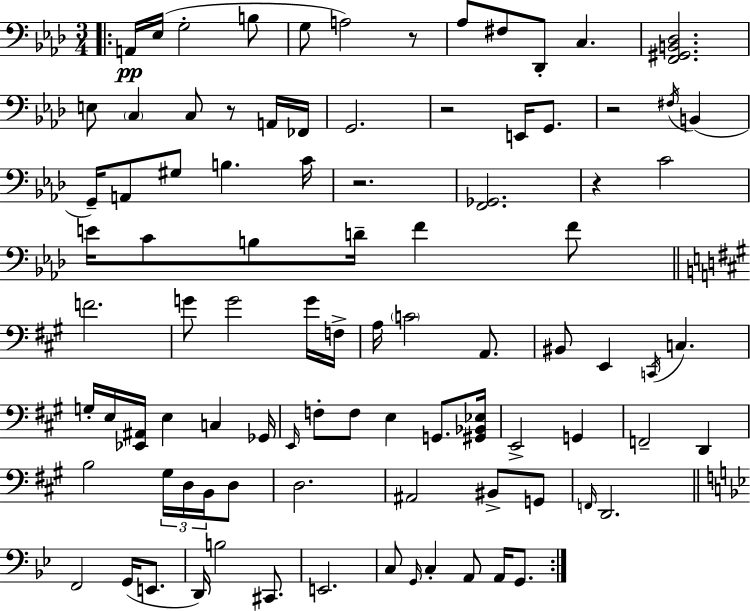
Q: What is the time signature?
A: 3/4